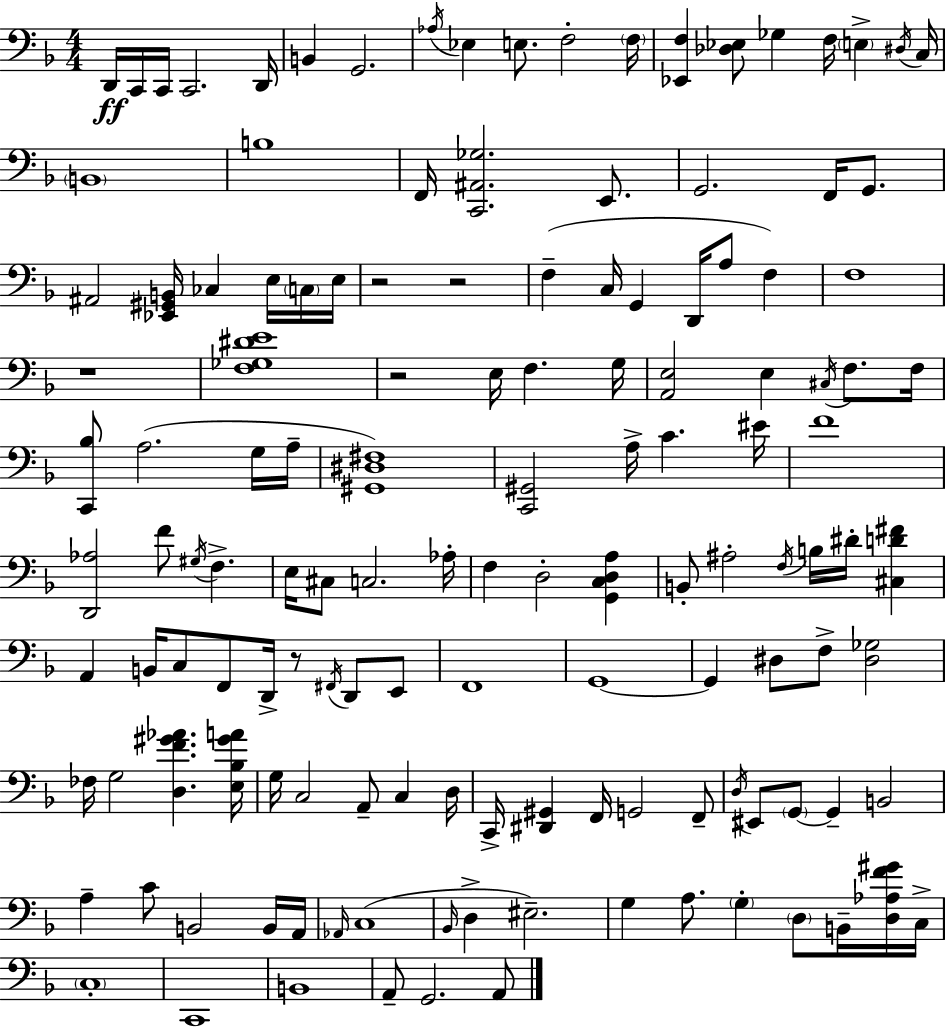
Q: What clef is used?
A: bass